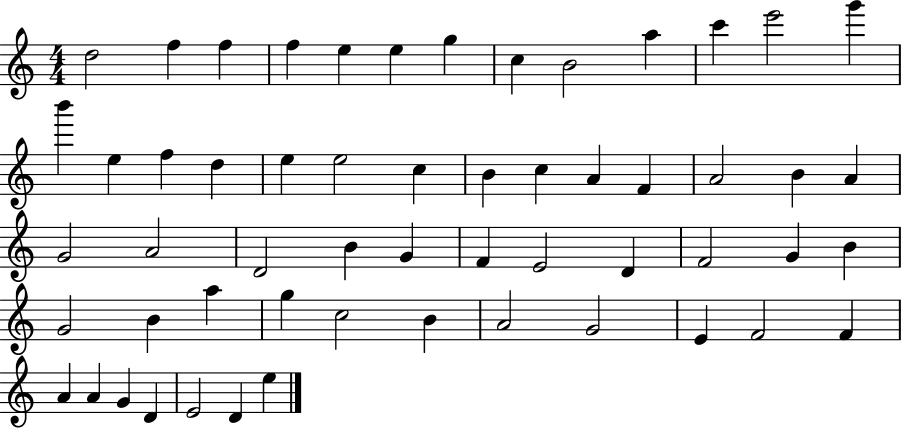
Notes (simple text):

D5/h F5/q F5/q F5/q E5/q E5/q G5/q C5/q B4/h A5/q C6/q E6/h G6/q B6/q E5/q F5/q D5/q E5/q E5/h C5/q B4/q C5/q A4/q F4/q A4/h B4/q A4/q G4/h A4/h D4/h B4/q G4/q F4/q E4/h D4/q F4/h G4/q B4/q G4/h B4/q A5/q G5/q C5/h B4/q A4/h G4/h E4/q F4/h F4/q A4/q A4/q G4/q D4/q E4/h D4/q E5/q